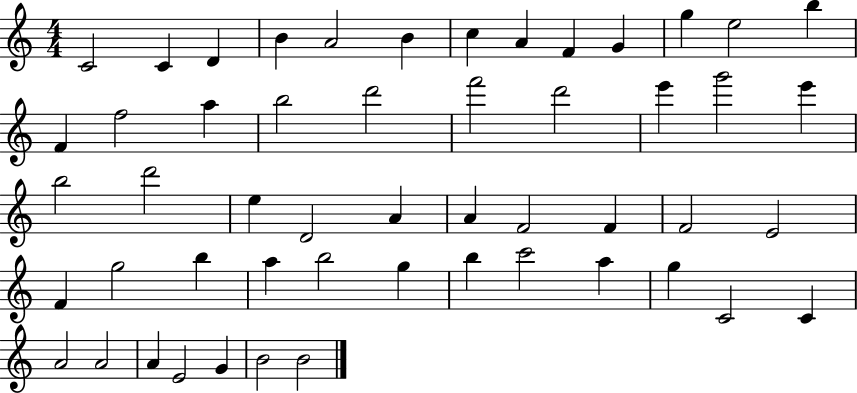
X:1
T:
M:4/4
L:1/8
K:C
C4 C2 D2 | B2 A4 B2 | c2 A2 F2 G2 | g2 e4 b2 |
F2 f4 a2 | b4 d'4 | f'4 d'4 | e'2 g'4 e'2 |
b4 d'4 | e2 D4 A2 | A2 F4 F2 | F4 E4 |
F2 g4 b2 | a2 b4 g2 | b2 c'4 a2 | g2 C4 C2 |
A4 A4 | A2 E4 G2 | B4 B4 |]